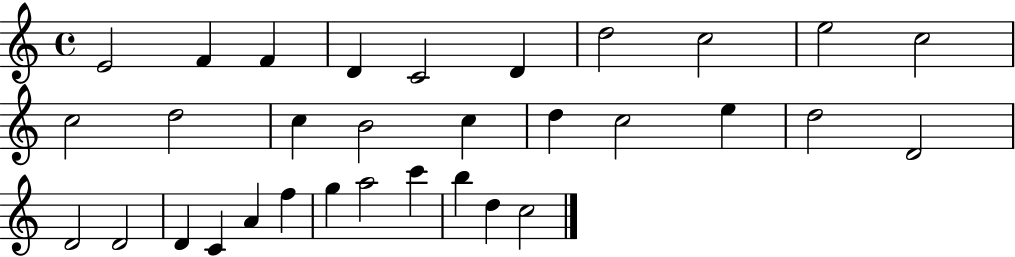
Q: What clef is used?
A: treble